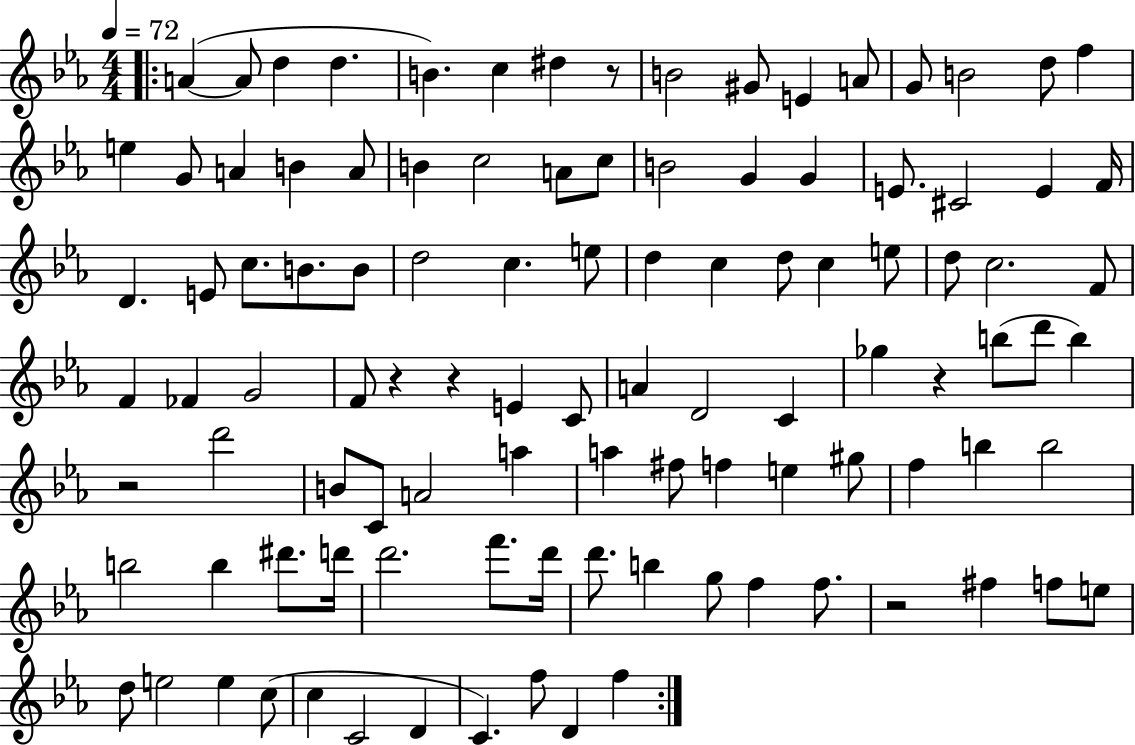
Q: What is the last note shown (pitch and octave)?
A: F5